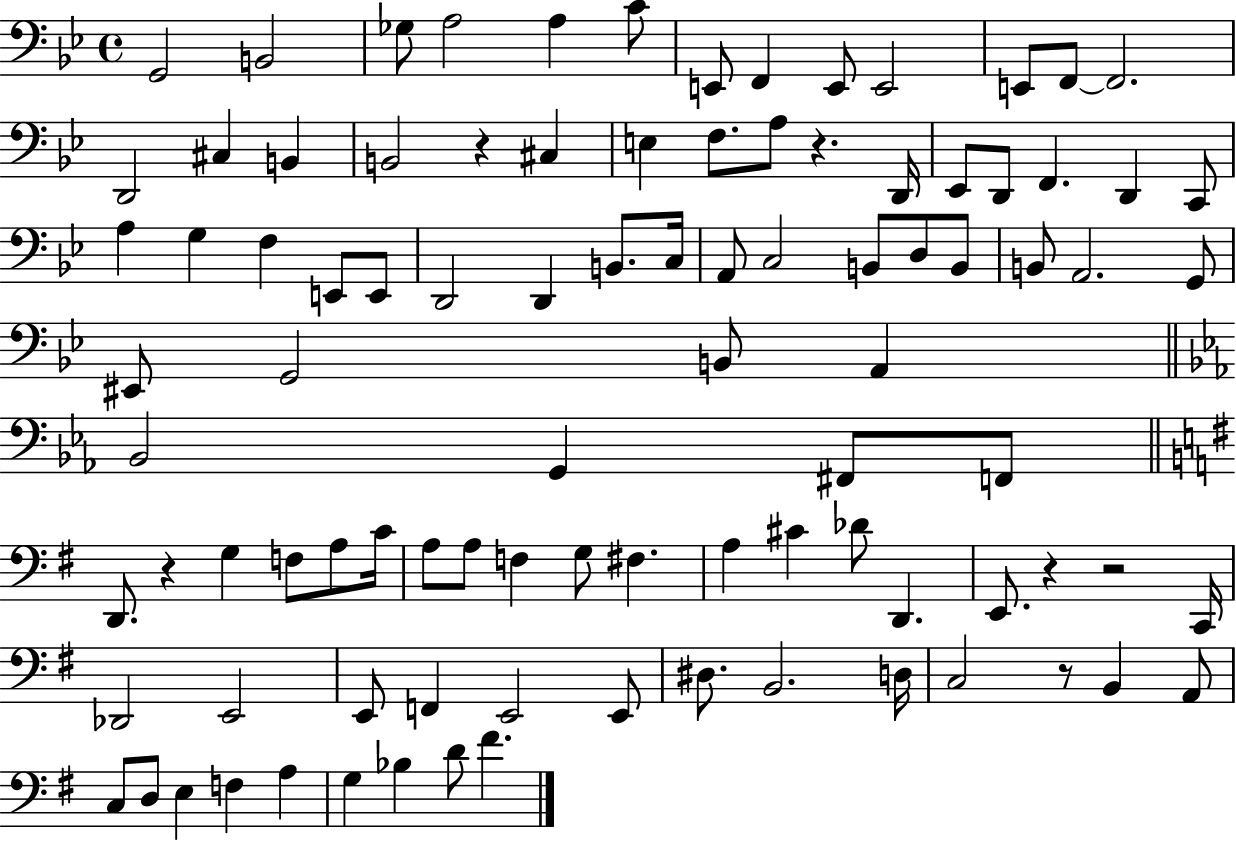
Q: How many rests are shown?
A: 6